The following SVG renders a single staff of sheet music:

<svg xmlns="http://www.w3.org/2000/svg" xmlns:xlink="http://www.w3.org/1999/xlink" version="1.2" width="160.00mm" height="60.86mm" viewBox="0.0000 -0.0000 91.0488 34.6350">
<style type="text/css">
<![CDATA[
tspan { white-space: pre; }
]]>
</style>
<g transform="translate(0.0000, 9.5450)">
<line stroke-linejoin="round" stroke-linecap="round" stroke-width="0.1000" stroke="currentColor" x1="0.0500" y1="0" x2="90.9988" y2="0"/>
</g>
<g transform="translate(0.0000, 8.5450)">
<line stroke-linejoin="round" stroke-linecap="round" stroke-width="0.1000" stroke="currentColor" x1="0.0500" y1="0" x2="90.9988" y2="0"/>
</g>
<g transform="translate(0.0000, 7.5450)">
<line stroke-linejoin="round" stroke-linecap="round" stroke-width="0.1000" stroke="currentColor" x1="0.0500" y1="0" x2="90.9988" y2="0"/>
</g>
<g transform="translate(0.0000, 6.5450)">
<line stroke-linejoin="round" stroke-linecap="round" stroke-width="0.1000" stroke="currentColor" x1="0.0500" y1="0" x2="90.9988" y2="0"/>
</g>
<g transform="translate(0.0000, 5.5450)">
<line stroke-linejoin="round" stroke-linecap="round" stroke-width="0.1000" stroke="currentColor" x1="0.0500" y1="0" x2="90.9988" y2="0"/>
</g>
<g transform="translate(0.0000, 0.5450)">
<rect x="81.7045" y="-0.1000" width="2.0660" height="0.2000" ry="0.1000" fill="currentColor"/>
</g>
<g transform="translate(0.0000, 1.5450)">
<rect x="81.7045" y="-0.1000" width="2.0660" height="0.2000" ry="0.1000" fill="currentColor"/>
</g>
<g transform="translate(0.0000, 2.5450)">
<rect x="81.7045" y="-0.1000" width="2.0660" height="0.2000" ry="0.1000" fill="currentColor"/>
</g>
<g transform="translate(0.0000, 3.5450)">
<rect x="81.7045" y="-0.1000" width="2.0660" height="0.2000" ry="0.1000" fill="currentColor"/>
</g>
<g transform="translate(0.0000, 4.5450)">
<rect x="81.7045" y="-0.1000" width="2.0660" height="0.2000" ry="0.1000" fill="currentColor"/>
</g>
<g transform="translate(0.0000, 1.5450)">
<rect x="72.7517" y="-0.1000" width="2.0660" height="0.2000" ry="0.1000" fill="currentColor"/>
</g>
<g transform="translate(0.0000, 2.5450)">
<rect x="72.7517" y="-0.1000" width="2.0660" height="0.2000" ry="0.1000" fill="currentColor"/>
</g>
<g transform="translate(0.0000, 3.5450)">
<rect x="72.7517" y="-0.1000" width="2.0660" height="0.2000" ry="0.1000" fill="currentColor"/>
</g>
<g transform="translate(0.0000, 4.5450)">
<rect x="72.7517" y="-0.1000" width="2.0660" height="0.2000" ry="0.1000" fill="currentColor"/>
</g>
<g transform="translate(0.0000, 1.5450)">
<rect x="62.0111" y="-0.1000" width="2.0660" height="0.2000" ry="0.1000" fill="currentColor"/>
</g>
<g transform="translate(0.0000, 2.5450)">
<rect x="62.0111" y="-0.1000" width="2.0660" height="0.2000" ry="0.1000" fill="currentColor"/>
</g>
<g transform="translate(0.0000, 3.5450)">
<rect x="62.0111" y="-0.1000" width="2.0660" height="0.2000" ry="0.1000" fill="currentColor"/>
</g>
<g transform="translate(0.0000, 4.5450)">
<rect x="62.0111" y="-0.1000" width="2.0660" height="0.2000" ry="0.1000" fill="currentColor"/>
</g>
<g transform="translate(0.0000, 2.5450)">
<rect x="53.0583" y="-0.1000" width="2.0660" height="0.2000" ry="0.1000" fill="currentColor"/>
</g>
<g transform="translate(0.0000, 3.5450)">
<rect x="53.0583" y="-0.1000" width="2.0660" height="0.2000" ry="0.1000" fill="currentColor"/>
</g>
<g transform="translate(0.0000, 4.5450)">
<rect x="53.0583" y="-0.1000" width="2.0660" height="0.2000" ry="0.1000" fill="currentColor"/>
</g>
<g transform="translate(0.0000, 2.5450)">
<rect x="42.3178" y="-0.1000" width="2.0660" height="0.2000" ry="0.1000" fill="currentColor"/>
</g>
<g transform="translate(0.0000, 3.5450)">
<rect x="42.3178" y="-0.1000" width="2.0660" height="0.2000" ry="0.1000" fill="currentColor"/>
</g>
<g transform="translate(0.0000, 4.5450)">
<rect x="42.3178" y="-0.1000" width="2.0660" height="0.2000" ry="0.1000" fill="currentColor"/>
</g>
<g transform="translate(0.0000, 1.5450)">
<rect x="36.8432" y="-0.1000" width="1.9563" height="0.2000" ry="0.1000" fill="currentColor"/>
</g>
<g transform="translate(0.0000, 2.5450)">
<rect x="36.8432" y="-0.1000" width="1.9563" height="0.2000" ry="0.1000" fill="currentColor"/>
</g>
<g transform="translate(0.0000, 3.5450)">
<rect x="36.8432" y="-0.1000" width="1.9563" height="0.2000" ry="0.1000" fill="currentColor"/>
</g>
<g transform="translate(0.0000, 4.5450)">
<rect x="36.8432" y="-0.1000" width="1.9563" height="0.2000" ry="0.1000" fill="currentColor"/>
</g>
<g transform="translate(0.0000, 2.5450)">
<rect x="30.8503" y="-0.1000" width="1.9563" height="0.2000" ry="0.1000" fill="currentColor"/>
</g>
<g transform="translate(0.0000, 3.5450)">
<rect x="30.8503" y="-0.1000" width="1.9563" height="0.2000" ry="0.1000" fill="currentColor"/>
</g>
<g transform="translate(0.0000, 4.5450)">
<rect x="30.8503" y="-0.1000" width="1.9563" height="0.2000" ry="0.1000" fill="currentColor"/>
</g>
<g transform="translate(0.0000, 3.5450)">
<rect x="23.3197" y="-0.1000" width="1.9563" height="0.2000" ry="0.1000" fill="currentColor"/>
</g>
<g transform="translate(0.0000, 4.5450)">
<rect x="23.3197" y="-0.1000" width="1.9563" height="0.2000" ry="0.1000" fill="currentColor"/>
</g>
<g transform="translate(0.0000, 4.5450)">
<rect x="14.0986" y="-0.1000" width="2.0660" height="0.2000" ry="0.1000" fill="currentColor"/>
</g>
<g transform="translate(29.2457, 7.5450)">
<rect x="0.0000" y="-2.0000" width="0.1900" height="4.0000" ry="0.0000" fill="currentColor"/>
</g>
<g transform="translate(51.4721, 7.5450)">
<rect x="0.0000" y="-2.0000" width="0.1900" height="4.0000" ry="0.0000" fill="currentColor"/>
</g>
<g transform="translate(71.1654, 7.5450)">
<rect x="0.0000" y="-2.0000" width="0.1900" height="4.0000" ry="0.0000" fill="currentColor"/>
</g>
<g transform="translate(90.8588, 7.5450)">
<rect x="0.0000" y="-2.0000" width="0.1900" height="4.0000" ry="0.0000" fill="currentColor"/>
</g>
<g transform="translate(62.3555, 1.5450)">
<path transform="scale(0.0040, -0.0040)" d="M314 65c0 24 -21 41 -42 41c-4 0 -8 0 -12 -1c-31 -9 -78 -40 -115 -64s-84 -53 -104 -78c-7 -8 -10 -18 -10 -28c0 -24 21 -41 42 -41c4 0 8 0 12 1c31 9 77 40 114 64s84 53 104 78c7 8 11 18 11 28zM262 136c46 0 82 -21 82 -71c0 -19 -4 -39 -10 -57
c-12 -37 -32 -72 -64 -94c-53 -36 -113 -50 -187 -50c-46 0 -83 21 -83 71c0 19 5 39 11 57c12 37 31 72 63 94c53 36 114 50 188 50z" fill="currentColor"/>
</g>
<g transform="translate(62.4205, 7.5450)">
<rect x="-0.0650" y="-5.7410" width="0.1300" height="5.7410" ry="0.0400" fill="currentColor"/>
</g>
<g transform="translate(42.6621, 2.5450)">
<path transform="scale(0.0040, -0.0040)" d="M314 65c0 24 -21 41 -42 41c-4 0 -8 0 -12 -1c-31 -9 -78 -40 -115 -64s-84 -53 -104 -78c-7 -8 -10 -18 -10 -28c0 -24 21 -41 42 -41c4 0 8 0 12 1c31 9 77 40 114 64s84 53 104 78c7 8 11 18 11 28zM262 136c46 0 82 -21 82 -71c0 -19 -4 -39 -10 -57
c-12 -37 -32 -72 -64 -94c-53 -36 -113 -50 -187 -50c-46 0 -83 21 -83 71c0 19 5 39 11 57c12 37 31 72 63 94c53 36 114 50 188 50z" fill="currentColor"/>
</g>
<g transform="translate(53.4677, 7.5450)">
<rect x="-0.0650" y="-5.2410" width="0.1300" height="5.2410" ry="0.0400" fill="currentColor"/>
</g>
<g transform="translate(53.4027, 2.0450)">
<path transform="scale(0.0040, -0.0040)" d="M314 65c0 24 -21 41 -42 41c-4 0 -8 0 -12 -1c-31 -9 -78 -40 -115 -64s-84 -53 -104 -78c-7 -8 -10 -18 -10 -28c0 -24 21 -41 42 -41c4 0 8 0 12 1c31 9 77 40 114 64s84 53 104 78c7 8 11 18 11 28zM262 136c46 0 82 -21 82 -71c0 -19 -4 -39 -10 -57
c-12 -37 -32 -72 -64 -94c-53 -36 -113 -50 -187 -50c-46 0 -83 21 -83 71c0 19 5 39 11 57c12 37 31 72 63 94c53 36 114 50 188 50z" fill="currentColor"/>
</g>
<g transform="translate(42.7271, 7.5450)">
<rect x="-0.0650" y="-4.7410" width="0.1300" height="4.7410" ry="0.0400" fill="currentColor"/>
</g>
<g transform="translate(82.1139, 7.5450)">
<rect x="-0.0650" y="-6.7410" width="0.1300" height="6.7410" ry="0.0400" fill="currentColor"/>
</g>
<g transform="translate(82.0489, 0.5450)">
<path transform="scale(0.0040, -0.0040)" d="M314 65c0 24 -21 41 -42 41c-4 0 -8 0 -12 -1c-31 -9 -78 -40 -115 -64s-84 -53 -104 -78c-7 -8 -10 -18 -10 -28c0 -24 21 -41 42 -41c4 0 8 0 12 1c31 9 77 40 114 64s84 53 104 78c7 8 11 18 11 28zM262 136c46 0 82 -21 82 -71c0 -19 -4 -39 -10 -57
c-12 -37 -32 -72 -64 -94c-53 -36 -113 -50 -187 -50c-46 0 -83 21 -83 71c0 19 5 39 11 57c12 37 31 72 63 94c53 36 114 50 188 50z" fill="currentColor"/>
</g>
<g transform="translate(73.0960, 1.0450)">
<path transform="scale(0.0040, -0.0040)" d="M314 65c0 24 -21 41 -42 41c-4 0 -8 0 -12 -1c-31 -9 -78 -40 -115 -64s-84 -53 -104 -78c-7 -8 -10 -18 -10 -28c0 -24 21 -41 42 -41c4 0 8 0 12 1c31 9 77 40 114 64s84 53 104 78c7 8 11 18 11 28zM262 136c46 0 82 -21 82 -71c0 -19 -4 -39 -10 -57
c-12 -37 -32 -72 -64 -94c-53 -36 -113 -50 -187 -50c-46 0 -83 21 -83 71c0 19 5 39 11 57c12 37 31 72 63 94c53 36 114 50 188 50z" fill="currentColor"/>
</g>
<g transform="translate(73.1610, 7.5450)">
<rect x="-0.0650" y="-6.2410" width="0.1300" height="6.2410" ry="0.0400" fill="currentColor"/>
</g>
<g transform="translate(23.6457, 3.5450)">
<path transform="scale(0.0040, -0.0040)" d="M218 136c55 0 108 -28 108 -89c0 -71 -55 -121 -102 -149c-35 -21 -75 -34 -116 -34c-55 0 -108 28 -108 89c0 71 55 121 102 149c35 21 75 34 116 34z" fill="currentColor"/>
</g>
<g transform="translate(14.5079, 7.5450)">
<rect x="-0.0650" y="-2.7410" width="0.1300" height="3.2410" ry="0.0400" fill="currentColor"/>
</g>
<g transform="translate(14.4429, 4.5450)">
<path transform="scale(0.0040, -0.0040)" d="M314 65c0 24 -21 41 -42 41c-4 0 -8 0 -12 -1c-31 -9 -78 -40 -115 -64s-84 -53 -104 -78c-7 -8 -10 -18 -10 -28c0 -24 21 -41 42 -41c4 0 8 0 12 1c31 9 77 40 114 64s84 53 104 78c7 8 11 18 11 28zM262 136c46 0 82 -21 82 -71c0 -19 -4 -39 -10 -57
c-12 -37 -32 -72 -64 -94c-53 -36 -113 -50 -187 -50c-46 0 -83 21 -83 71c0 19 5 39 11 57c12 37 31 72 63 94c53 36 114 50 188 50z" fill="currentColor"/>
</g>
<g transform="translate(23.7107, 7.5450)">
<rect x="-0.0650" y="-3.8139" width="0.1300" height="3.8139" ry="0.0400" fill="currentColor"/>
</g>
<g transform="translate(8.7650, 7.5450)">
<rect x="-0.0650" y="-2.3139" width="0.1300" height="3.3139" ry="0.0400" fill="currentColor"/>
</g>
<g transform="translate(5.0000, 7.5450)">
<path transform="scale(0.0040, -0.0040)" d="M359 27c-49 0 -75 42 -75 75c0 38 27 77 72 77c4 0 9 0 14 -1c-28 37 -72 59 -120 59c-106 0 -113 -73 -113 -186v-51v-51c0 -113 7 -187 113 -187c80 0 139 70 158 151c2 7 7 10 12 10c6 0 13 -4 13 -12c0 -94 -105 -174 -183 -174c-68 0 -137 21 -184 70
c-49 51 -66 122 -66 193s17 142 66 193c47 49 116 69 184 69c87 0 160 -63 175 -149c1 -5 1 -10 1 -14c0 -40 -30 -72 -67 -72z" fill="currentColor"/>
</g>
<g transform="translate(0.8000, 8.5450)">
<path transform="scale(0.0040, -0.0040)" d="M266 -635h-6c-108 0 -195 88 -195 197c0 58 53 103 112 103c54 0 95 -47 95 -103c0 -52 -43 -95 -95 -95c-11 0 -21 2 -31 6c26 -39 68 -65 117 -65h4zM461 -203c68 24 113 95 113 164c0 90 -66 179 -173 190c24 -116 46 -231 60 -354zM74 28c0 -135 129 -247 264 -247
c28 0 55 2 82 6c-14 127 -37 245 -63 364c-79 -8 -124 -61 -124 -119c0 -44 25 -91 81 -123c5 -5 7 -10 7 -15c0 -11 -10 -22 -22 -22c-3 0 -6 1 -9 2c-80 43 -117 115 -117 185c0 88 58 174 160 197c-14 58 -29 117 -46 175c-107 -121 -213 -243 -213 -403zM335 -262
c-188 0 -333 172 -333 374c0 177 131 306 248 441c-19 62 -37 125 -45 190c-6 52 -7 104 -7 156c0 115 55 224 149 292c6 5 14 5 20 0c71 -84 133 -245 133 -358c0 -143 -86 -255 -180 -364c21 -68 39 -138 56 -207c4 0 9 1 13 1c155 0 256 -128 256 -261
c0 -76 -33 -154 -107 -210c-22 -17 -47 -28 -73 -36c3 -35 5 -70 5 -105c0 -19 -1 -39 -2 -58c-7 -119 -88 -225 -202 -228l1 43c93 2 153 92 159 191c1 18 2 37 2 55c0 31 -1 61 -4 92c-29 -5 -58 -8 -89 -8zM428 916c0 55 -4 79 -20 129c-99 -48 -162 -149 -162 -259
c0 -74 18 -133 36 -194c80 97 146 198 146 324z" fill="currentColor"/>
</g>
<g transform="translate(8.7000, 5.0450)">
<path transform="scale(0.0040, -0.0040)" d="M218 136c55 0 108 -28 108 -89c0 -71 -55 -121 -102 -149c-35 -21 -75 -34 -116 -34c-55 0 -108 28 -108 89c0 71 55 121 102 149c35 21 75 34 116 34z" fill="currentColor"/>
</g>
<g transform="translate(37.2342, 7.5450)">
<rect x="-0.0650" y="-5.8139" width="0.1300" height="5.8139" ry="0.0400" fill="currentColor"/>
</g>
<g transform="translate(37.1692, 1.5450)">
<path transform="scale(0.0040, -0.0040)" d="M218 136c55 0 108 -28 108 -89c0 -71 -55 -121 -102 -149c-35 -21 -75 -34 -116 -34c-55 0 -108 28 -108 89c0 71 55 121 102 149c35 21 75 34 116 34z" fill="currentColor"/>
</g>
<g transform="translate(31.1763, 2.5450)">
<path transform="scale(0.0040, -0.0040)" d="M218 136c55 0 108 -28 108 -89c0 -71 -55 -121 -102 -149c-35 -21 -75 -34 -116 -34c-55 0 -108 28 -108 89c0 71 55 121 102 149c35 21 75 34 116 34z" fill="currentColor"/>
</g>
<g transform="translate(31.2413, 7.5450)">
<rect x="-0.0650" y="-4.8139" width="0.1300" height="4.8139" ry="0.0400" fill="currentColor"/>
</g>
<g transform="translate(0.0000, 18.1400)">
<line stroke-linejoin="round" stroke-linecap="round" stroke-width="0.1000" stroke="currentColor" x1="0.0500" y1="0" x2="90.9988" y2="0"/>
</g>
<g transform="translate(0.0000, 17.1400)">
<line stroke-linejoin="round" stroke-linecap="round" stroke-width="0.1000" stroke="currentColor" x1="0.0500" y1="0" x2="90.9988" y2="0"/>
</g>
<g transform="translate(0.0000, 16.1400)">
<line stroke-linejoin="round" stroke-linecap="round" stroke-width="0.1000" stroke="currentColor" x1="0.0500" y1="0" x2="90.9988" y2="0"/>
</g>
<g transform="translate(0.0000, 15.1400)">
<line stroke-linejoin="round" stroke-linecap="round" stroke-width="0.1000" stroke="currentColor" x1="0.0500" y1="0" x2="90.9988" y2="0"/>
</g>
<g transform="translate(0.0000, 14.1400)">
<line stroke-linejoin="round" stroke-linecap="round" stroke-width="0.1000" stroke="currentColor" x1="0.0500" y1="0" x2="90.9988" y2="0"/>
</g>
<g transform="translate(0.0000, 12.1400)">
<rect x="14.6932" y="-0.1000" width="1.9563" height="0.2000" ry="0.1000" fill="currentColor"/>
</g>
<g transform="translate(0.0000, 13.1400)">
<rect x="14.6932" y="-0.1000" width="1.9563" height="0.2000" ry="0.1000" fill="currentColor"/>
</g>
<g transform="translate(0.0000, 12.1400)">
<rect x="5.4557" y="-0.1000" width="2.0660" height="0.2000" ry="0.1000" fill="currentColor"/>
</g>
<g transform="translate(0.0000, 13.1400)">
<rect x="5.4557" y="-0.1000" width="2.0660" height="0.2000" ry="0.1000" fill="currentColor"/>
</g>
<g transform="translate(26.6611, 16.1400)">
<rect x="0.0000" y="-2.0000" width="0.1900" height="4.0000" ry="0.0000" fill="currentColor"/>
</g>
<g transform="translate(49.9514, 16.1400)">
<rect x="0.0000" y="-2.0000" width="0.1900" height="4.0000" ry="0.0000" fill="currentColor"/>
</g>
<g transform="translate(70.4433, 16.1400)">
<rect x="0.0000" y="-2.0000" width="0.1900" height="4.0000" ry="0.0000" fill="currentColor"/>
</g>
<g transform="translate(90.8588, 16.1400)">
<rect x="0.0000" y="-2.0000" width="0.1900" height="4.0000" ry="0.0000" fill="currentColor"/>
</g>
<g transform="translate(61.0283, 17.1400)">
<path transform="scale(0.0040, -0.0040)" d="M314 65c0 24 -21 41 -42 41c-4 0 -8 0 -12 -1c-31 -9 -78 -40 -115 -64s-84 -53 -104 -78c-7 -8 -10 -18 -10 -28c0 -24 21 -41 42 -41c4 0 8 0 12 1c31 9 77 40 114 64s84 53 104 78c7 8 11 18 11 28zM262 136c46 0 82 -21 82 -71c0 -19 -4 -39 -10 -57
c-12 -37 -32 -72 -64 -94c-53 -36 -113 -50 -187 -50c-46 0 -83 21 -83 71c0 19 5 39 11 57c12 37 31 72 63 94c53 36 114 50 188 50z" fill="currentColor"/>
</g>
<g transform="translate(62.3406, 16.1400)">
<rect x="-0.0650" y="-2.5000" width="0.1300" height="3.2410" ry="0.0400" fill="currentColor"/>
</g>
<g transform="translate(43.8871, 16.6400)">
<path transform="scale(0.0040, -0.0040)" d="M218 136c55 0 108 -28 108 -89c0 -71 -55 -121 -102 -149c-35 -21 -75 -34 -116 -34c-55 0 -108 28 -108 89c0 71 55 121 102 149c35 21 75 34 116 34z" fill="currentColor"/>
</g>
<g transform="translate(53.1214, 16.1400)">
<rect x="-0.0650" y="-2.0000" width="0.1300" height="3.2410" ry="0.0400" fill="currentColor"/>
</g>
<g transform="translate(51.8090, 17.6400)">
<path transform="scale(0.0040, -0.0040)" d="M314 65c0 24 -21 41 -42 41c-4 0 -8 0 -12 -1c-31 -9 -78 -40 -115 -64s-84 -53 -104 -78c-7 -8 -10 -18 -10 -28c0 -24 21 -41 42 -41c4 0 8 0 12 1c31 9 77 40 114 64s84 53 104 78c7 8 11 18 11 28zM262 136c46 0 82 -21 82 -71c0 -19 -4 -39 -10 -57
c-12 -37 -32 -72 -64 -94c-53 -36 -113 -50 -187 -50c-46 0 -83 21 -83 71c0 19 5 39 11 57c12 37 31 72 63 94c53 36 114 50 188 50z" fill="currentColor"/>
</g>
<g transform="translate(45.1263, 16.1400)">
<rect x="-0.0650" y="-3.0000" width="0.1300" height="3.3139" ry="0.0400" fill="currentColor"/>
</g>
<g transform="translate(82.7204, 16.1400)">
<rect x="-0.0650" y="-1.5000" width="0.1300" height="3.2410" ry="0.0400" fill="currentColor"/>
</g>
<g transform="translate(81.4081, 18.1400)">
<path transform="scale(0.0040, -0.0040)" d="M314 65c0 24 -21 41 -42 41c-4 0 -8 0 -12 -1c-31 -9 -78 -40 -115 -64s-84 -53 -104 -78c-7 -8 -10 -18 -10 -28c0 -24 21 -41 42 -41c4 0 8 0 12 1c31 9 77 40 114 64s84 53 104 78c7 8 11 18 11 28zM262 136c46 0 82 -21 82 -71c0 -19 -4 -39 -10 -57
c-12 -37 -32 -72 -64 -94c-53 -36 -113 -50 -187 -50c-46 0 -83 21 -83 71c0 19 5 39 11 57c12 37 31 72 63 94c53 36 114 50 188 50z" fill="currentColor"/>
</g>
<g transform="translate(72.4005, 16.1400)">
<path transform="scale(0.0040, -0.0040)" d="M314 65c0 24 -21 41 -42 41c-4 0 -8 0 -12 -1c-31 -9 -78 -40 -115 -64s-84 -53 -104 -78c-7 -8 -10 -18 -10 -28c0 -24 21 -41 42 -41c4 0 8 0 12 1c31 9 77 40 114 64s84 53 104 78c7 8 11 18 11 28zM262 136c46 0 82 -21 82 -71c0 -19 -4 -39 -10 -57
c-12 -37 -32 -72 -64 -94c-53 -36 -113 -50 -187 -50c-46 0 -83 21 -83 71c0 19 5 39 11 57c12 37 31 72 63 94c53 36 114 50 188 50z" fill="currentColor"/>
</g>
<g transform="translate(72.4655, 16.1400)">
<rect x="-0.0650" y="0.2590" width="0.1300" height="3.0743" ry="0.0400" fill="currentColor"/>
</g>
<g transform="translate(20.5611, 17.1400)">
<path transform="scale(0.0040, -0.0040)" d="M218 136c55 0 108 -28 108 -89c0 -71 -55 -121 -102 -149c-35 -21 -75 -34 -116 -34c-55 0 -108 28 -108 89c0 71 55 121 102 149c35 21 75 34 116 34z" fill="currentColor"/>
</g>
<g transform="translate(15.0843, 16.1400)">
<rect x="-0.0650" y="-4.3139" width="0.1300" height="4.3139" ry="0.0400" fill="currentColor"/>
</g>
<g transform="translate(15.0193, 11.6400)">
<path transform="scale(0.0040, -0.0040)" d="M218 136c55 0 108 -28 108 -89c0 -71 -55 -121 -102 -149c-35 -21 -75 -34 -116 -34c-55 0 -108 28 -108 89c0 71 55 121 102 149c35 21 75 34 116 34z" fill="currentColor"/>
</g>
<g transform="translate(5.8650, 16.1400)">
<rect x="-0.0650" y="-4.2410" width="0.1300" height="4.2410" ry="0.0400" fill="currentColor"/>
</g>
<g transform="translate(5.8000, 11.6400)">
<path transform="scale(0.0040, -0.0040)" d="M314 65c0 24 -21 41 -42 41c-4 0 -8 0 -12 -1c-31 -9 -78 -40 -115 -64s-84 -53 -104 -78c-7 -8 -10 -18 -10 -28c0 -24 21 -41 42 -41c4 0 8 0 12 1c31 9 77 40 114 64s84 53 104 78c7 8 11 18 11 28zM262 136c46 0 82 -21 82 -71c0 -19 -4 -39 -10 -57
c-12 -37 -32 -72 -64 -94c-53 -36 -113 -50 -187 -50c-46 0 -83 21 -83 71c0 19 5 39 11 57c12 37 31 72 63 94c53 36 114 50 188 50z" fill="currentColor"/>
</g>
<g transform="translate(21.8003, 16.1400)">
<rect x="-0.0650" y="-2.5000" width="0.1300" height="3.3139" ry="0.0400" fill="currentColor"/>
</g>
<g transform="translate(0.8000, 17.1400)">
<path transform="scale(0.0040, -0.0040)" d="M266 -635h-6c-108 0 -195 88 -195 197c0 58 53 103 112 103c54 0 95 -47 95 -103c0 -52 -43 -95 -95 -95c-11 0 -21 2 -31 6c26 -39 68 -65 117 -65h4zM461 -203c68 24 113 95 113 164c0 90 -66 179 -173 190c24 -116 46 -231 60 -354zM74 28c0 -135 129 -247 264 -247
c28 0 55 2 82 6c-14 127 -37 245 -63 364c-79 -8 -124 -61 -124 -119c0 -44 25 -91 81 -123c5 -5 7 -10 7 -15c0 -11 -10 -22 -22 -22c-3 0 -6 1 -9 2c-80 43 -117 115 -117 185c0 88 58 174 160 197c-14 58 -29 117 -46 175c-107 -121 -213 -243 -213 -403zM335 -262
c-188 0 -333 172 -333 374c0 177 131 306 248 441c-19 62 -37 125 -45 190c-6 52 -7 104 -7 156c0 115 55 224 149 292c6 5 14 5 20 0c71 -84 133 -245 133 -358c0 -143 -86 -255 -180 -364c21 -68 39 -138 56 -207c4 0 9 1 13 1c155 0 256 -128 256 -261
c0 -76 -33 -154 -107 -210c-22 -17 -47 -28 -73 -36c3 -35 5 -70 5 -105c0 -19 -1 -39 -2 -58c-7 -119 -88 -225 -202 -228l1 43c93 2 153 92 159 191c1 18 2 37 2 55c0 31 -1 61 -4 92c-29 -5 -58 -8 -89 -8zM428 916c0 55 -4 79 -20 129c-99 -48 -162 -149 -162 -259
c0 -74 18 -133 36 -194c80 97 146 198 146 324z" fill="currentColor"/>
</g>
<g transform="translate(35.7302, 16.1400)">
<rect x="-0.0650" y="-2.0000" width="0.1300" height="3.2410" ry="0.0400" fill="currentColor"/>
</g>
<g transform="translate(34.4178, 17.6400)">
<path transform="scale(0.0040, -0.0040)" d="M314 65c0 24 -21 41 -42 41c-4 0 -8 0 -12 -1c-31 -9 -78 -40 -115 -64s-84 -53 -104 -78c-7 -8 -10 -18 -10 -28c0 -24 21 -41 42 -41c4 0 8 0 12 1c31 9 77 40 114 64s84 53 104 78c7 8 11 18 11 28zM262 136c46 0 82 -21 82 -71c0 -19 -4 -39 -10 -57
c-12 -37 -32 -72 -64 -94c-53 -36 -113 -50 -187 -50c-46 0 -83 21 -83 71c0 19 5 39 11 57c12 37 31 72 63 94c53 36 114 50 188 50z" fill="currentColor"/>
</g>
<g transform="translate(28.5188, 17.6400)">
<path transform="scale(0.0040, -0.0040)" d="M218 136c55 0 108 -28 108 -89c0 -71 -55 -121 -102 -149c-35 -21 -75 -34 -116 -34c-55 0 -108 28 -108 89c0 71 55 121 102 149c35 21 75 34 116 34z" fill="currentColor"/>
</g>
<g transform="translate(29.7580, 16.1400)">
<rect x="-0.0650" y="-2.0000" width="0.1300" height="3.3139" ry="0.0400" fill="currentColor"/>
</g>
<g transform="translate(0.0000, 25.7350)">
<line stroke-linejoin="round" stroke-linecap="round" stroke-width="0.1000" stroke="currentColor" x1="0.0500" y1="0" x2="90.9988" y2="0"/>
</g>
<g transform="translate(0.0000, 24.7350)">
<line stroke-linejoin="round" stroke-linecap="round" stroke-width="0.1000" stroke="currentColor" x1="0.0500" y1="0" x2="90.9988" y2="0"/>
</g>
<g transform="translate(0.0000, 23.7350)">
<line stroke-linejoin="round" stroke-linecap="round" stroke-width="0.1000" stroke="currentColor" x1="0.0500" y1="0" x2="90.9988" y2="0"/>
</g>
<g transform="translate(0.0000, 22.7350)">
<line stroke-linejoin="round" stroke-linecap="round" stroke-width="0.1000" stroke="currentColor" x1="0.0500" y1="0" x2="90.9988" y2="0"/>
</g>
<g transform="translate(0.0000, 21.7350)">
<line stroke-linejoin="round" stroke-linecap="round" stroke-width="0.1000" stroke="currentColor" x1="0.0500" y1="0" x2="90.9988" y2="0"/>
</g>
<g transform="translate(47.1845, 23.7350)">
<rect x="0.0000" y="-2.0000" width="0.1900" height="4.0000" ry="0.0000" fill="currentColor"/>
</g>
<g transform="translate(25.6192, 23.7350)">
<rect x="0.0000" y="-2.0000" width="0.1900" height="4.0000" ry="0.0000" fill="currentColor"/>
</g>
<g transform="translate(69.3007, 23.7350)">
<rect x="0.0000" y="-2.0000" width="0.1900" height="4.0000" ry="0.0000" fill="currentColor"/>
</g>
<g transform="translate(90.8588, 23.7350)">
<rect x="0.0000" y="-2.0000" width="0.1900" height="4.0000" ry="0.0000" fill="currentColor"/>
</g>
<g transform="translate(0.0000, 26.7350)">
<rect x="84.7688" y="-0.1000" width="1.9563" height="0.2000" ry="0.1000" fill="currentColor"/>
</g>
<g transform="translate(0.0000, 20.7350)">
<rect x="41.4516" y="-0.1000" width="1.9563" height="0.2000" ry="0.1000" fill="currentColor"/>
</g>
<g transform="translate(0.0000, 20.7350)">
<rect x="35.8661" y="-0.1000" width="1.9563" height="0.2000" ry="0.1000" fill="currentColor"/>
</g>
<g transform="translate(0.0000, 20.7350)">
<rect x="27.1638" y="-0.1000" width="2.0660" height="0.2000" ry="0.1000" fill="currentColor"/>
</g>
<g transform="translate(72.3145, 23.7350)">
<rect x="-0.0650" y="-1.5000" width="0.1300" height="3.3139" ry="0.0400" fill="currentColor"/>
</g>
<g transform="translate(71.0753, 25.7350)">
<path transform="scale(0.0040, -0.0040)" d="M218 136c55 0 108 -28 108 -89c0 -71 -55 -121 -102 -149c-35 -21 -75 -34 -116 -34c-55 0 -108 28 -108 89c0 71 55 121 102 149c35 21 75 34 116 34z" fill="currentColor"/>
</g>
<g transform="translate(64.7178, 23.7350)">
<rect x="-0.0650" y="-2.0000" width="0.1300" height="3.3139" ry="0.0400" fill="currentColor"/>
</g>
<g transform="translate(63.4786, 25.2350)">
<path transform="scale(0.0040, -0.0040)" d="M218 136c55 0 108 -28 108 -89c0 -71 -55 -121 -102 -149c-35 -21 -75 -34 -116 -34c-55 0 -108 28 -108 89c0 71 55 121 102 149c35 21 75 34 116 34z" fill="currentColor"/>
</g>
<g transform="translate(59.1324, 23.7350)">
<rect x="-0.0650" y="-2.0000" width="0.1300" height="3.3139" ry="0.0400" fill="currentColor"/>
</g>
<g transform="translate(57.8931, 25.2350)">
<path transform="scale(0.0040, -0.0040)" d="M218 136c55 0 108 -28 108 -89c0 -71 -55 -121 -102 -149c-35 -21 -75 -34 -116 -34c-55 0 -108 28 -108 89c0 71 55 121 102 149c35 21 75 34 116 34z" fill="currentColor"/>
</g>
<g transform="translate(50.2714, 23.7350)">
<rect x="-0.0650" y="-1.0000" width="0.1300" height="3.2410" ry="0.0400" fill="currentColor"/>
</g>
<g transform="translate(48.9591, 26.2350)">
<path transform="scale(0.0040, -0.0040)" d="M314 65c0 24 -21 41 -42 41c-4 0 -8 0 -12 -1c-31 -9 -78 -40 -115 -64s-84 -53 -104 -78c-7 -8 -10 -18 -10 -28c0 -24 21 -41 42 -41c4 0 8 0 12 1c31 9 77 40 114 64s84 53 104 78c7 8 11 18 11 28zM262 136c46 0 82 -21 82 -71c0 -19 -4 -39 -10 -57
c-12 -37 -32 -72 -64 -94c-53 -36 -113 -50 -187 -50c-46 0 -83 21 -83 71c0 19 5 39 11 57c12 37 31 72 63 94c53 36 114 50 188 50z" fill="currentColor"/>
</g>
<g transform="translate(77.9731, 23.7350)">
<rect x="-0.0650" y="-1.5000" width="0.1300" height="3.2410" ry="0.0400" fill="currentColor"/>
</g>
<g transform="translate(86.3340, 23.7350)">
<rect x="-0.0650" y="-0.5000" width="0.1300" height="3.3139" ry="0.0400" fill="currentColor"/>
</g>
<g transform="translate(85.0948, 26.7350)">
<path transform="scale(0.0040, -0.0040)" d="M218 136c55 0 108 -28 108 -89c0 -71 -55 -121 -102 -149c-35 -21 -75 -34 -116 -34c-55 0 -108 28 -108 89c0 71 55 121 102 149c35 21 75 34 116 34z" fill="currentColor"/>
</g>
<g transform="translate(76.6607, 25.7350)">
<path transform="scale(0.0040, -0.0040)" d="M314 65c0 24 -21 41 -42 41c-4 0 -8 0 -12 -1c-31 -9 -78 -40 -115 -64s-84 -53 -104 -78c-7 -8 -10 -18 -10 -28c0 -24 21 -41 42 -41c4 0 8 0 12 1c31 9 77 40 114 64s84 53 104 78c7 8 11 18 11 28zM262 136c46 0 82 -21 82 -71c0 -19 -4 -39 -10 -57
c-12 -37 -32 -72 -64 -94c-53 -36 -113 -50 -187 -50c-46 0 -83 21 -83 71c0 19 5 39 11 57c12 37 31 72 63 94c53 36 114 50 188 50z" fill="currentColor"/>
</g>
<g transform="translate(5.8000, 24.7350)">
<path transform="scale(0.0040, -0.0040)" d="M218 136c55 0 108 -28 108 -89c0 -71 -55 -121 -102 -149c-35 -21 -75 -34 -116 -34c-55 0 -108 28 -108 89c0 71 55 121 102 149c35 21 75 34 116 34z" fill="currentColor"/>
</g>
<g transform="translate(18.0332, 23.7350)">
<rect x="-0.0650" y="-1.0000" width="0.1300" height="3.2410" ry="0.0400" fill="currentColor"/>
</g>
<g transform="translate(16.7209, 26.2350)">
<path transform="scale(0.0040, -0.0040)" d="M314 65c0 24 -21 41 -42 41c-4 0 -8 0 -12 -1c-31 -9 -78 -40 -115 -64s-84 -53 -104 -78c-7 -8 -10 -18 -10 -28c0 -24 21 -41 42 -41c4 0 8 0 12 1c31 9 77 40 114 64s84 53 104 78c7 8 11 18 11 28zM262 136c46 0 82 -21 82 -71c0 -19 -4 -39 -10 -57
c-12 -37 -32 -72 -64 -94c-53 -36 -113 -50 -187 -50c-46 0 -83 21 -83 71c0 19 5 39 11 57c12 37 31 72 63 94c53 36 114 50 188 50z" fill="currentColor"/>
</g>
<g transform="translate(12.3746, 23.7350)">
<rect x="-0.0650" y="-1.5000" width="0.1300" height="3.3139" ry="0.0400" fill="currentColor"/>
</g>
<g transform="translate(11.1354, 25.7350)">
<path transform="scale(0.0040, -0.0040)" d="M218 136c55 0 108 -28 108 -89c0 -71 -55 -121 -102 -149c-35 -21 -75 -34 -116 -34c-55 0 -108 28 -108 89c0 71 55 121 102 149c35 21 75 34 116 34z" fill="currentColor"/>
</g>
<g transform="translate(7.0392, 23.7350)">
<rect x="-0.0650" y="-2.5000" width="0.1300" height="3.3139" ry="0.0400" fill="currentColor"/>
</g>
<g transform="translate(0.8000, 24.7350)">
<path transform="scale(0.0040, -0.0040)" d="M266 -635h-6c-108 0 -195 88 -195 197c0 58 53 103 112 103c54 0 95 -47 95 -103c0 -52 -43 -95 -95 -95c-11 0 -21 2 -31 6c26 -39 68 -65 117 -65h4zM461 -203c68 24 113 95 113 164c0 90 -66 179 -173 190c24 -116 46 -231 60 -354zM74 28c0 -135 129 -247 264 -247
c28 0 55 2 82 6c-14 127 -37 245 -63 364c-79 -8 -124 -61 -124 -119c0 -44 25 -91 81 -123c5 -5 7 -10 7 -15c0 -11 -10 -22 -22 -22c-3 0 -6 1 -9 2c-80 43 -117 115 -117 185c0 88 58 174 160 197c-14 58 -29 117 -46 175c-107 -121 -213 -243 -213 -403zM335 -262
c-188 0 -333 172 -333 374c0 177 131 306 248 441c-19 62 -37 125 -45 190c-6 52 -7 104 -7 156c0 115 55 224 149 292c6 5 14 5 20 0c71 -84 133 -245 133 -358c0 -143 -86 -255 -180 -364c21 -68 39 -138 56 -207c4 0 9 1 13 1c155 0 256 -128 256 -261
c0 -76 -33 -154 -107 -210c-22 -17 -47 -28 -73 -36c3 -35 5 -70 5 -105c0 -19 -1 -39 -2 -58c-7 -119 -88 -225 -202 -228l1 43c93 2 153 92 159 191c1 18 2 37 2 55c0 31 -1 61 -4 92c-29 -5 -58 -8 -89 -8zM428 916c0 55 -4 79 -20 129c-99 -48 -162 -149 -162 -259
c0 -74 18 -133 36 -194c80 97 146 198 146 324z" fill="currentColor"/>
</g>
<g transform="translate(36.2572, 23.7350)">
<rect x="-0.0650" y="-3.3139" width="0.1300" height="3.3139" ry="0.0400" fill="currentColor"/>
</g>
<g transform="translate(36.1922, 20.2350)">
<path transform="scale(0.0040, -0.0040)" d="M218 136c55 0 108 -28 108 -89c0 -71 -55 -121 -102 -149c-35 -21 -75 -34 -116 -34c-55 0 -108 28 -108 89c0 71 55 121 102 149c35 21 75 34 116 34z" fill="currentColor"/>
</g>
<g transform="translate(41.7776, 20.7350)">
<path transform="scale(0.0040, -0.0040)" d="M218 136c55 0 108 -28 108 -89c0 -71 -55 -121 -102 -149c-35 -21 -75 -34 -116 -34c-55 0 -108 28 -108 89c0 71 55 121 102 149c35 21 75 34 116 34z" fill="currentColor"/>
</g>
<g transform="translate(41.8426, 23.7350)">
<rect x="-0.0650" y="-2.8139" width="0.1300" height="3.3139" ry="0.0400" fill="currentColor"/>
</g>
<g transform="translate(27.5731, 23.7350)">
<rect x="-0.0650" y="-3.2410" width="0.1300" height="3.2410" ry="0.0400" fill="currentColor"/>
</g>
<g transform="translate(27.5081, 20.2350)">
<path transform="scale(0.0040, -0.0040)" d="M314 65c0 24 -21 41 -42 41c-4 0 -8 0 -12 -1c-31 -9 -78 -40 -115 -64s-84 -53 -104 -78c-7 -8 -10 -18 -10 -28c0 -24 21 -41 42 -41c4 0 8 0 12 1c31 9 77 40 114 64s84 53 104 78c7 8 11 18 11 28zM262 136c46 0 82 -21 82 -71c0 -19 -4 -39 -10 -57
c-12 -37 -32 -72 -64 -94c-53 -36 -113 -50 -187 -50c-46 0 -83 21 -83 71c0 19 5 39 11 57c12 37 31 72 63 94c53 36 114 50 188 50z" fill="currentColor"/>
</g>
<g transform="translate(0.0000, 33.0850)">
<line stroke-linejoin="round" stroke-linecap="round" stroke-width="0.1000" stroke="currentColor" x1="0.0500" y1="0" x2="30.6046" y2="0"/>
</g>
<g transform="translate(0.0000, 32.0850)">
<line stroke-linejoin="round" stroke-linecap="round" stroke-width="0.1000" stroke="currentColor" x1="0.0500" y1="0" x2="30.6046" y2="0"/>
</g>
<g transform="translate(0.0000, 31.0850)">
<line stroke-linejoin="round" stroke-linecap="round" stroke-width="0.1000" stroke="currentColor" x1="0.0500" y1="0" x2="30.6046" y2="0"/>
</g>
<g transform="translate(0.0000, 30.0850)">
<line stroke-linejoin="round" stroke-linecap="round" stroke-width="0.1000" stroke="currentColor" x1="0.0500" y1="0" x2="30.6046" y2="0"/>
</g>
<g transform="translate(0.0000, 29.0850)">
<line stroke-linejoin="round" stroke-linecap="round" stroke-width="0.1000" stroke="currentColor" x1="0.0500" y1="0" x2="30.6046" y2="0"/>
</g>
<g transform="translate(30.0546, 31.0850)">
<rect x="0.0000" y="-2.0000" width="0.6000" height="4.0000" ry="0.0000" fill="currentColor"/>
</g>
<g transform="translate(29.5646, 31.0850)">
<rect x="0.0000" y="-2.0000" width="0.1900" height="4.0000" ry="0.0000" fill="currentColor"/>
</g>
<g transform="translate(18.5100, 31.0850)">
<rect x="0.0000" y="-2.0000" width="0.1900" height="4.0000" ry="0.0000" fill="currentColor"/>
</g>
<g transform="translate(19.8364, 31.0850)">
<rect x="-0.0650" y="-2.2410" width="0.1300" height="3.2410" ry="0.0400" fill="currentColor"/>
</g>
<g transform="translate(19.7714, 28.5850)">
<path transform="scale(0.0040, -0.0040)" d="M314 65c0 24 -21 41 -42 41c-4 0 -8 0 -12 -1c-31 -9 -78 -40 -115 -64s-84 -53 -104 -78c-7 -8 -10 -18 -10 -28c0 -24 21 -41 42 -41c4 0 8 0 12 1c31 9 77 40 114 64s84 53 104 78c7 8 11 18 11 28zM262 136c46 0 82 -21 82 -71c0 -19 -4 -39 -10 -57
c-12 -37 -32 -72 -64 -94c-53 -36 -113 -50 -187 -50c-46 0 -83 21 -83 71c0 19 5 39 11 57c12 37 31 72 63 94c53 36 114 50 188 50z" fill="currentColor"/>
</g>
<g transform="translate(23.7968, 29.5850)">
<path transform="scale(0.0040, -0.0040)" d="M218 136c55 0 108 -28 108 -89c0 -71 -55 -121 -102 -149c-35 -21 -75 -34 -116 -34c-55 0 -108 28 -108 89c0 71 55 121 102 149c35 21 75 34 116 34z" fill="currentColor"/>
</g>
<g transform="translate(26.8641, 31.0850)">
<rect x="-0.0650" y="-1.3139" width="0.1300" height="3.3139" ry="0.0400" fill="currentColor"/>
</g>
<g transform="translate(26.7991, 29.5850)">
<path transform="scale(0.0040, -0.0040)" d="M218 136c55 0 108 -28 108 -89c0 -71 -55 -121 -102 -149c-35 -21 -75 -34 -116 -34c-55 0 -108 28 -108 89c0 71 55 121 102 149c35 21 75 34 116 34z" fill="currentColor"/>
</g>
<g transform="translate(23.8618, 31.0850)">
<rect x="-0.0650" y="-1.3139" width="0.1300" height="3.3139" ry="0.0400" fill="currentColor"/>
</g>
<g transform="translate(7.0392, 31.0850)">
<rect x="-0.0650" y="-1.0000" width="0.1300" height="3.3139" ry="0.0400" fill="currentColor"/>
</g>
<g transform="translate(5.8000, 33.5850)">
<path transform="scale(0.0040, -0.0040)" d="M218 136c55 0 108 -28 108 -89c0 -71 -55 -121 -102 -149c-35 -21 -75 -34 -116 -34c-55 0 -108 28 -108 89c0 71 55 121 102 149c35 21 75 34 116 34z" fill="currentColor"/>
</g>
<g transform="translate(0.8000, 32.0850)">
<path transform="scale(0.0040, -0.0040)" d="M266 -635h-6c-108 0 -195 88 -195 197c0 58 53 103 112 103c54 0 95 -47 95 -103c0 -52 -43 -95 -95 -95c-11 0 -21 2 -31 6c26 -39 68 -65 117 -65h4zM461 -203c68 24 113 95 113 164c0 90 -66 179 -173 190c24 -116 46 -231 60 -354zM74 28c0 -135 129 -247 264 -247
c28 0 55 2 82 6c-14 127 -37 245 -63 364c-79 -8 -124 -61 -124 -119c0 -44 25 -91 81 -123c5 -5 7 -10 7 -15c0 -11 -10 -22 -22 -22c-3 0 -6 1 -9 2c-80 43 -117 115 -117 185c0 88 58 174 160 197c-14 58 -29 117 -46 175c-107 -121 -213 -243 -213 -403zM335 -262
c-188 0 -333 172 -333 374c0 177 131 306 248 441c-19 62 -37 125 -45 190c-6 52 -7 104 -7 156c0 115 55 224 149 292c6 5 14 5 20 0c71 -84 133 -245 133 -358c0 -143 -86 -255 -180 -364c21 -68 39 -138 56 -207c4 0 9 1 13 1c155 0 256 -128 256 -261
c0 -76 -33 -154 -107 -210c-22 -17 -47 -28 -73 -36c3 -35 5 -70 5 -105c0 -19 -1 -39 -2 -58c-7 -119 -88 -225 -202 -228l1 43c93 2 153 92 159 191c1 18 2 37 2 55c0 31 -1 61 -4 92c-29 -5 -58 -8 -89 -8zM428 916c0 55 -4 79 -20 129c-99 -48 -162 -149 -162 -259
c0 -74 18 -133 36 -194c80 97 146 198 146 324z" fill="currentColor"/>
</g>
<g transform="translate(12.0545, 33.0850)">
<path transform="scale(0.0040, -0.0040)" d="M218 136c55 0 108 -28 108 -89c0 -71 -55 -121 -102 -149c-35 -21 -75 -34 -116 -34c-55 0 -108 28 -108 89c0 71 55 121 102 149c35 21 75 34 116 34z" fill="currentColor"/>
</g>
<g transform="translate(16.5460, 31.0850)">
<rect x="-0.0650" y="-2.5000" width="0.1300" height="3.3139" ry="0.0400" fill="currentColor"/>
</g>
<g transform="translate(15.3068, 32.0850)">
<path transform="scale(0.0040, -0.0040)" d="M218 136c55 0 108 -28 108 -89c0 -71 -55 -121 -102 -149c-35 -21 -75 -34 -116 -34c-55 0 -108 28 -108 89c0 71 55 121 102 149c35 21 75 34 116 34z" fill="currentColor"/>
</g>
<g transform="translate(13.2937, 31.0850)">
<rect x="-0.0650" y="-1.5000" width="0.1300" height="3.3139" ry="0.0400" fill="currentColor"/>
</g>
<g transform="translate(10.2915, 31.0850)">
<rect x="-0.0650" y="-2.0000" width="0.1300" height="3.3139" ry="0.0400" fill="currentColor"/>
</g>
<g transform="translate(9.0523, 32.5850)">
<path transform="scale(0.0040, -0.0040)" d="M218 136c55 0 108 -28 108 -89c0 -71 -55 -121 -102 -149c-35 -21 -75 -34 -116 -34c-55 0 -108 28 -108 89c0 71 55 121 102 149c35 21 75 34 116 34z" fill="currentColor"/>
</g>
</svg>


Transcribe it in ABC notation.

X:1
T:
M:C
L:1/8
K:C
g2 a4 c'2 | e'2 g'2 e'4 | f'4 g'4 | a'4 b'4 |
d'4 d'2 G2 | F2 F4 A2 | F4 G4 | B4 E4 |
G2 E2 D4 | b4 b2 a2 | D4 F2 F2 | E2 E4 C2 |
D2 F2 E2 G2 | g4 e2 e2 |]